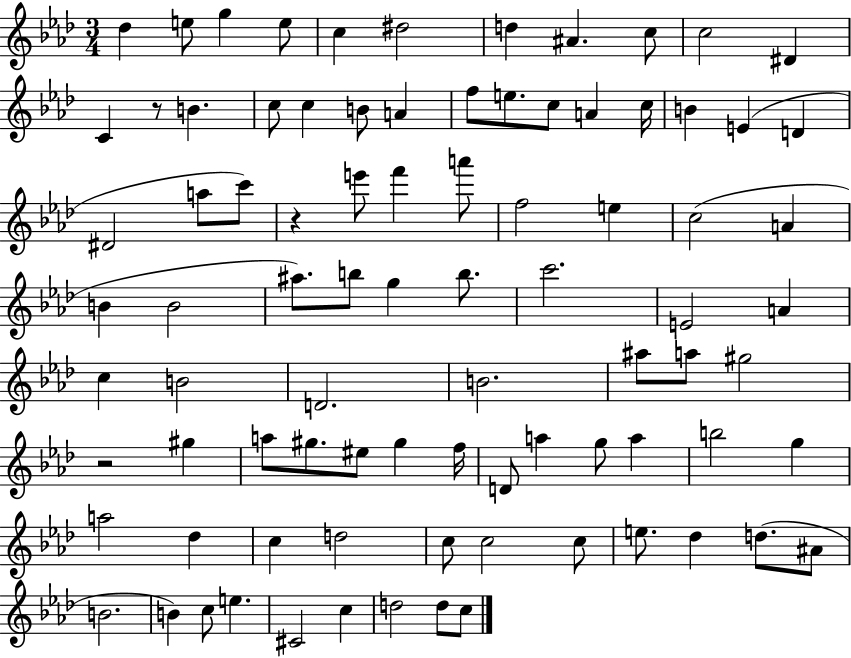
X:1
T:
M:3/4
L:1/8
K:Ab
d2 =e g2 =e | c2 ^d4 | =d2 ^A3 c | c4 ^D2 |
C2 z =B3 | c c2 =B =A2 | f =e3/2 c =A2 c/2 | =B2 (=E2 =D2 |
^D4 =a c') | z2 =e' f'2 =a' | f4 =e2 | (c4 =A2 |
=B2 =B4 | ^a3/2) =b g2 =b3/2 | c'6 | =E4 =A2 |
c2 =B4 | =D6 | =B6 | ^a =a ^g4 |
z4 ^g2 | =a ^g3/2 ^e ^g2 f/2 | =D =a2 g =a2 | =b4 g2 |
=a4 d2 | c2 =d4 | c c4 c | =e3/2 d2 (=d3/2 ^A |
=B6 | =B2) c =e3 | ^C4 =c2 | =d4 =d c |]